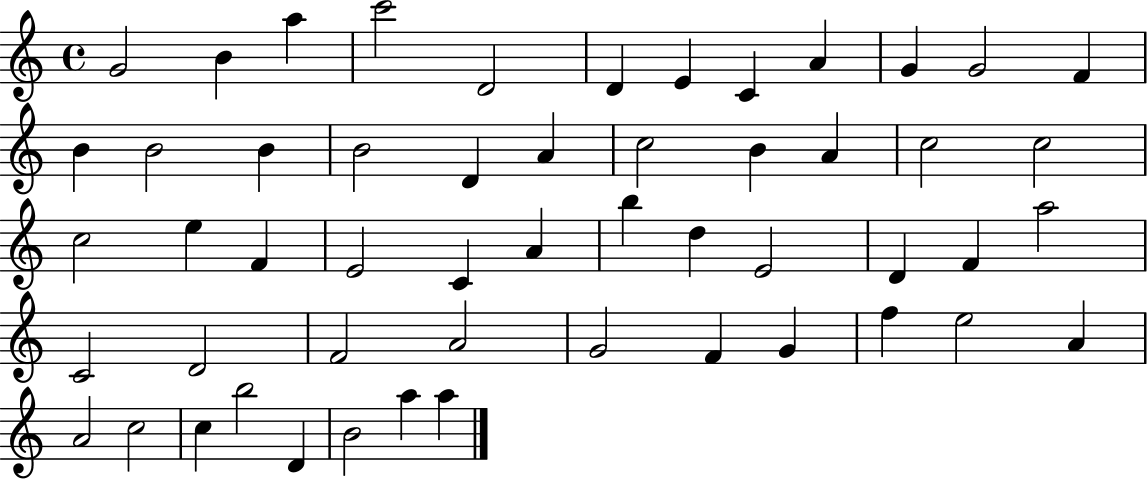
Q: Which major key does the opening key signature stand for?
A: C major